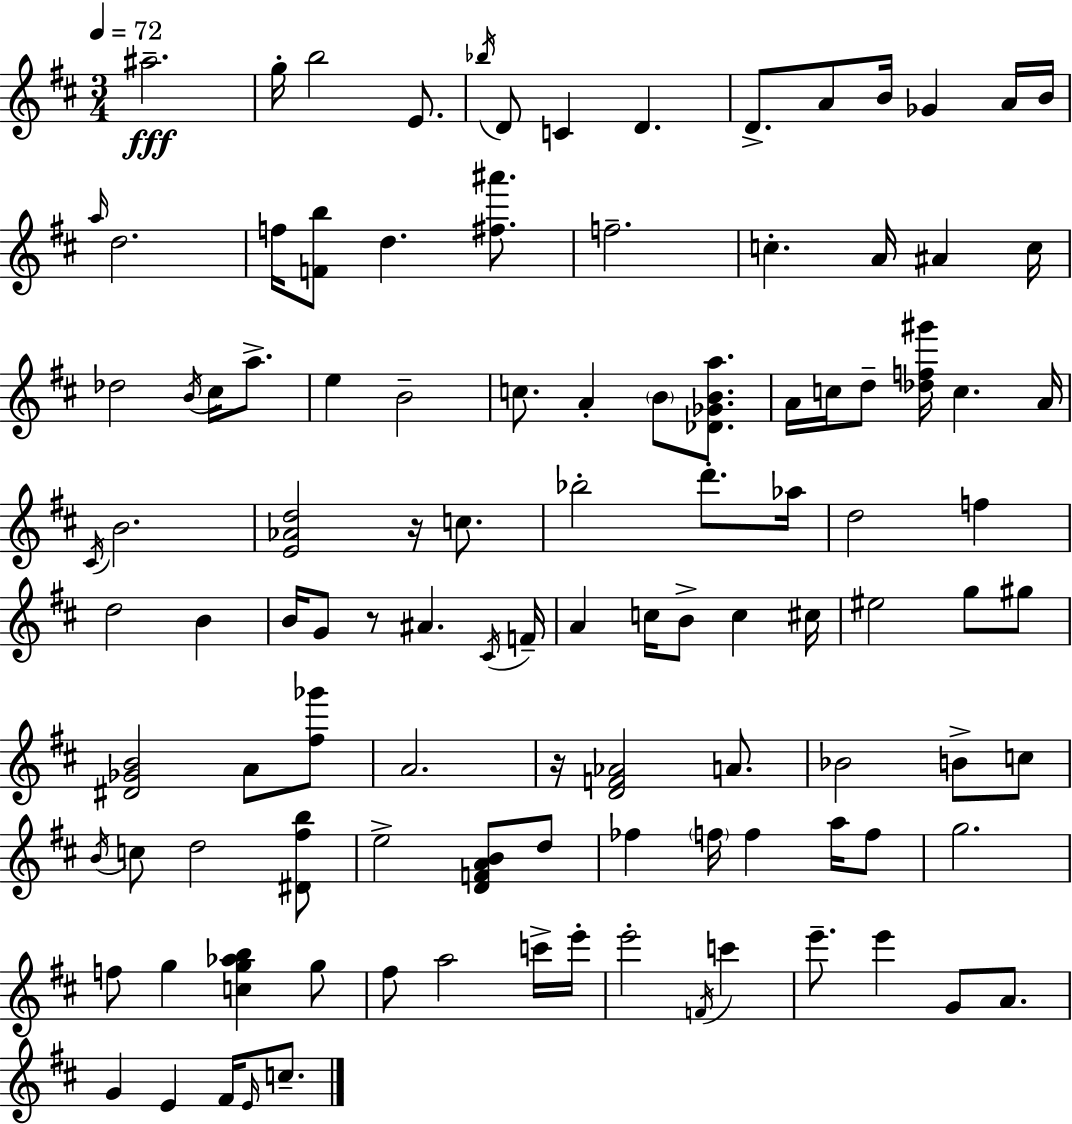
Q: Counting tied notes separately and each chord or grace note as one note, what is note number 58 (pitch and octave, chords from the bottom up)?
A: A4